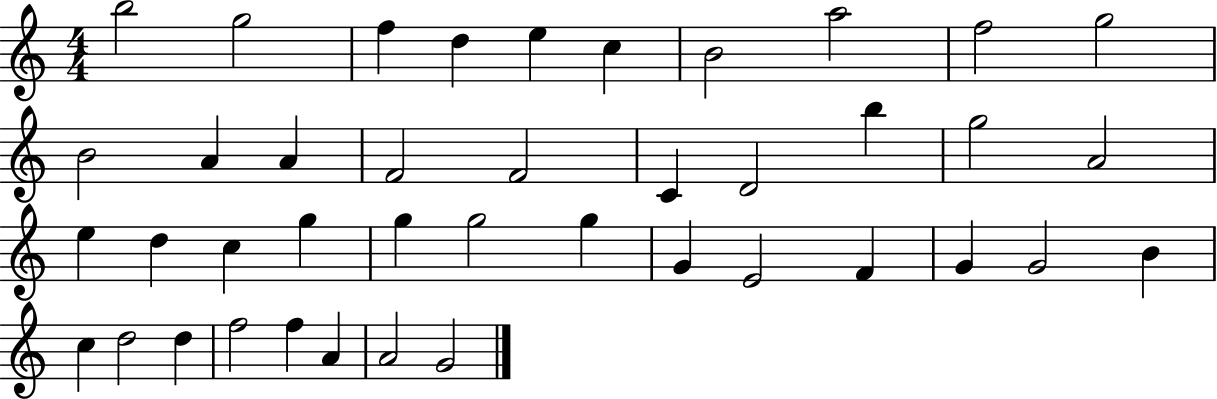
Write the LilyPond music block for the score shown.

{
  \clef treble
  \numericTimeSignature
  \time 4/4
  \key c \major
  b''2 g''2 | f''4 d''4 e''4 c''4 | b'2 a''2 | f''2 g''2 | \break b'2 a'4 a'4 | f'2 f'2 | c'4 d'2 b''4 | g''2 a'2 | \break e''4 d''4 c''4 g''4 | g''4 g''2 g''4 | g'4 e'2 f'4 | g'4 g'2 b'4 | \break c''4 d''2 d''4 | f''2 f''4 a'4 | a'2 g'2 | \bar "|."
}